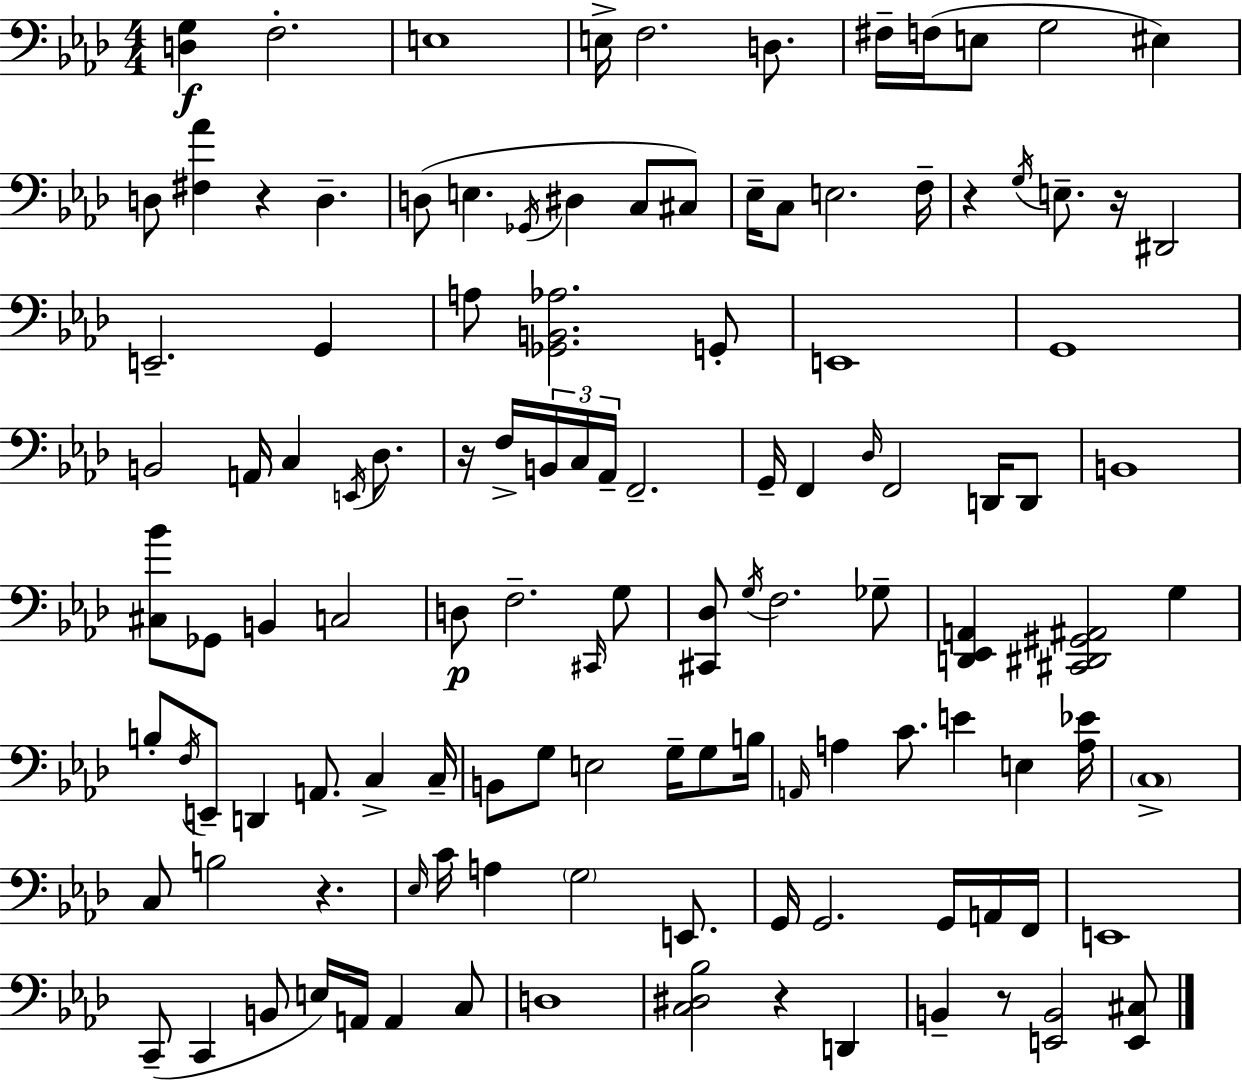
X:1
T:
M:4/4
L:1/8
K:Fm clef=bass
!f![=D,G,]2 .F,6 | =E,8 | !accent!=E,/2 F,6 =D,3/2 | !tenuto!^F,/2 (=F,/2 =E, G,4 ^E,2) |
=D, [^F,A]2 z2 !tenuto!=D,3 | (=D, =E,3 {/_G,,/2} ^D,2 C, ^C,) | !tenuto!E,/2 C, =E,6 !tenuto!F,/2 | z2 {/G,/2} !tenuto!=E,3/2 z/2 ^D,,4 |
!tenuto!=E,,6 G,,2 | =A, [_G,,=B,,_A,]6 .=G,, | =E,,8 | G,,8 |
=B,,4 =A,,/2 C,2 {/=E,,/2} D,3/2 | z/2 !accent!F,/2 (3=B,,/2 C,/2 !tenuto!A,,/2 !tenuto!F,,6 | !tenuto!G,,/2 F,,2 {D,/2} F,,4 =D,,/2 =D,, | =B,,8 |
[^C,B] _G,, =B,,2 =C,4 | !p!=D, !tenuto!F,6 {^C,,/2} G, | [^C,,D,] {/G,/2} F,6 !tenuto!_G, | [=D,,E,,=A,,]2 [^C,,^D,,^G,,^A,,]4 =G,2 |
.=B, {/F,/2} !tenuto!=E,, =D,,2 =A,,3/2 !accent!C,2 !tenuto!C,/2 | =B,, G, =E,4 !tenuto!G,/2 G, =B,/2 | {=A,,/2} =A,2 C3/2 =E2 =E,2 [=A,_E]/2 | !accent!C,8 |
C, =B,4 z3 | {E,/2} C/2 =A,2 G,4 =E,,3/2 | G,,/2 G,,6 G,,/2 =A,,/2 F,,/2 | =E,,8 |
(!tenuto!C,, C,,2 =B,, =E,/2) =A,,/2 =A,,2 C, | =D,8 | [C,^D,B,]4 z2 =D,,2 | !tenuto!=B,,2 z [=E,,=B,,]4 [=E,,^C,] |]